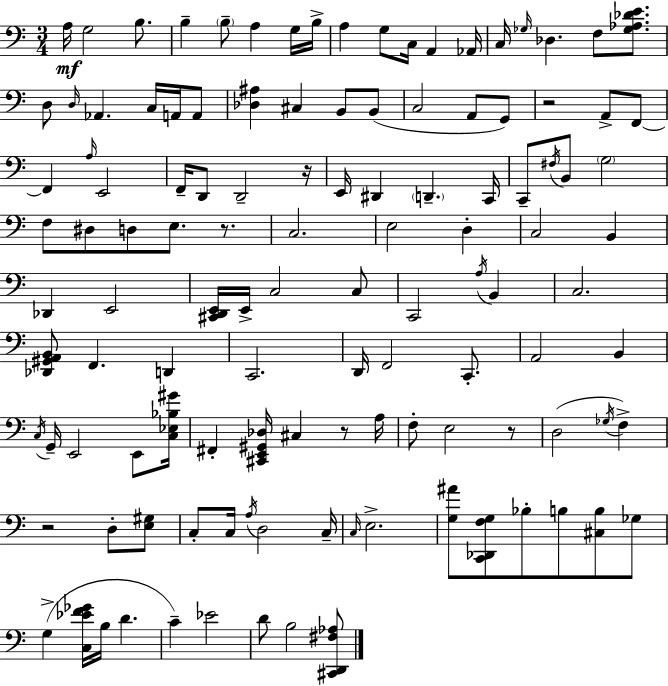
{
  \clef bass
  \numericTimeSignature
  \time 3/4
  \key c \major
  a16\mf g2 b8. | b4-- \parenthesize b8-- a4 g16 b16-> | a4 g8 c16 a,4 aes,16 | c16 \grace { ges16 } des4. f8 <ges aes des' e'>8. | \break d8 \grace { d16 } aes,4. c16 a,16 a,8 | <des ais>4 cis4 b,8 b,8( | c2 a,8 g,8) | r2 a,8-> f,8~ | \break f,4 \grace { a16 } e,2 | f,16-- d,8 d,2-- r16 | e,16 dis,4 \parenthesize d,4.-- c,16 | c,8-- \acciaccatura { fis16 } b,8 \parenthesize g2 | \break f8 dis8 d8 e8. r8. | c2. | e2 d4-. | c2 b,4 | \break des,4 e,2 | <cis, d, e,>16 e,16-> c2 c8 | c,2 \acciaccatura { a16 } b,4 | c2. | \break <des, gis, a, b,>8 f,4. d,4 | c,2. | d,16 f,2 c,8.-. | a,2 b,4 | \break \acciaccatura { c16 } g,16-- e,2 e,8 <c ees bes gis'>16 | fis,4-. <cis, e, gis, des>16 cis4 r8 a16 | f8-. e2 r8 | d2( \acciaccatura { ges16 } f4->) | \break r2 d8-. <e gis>8 | c8-. c16 \acciaccatura { a16 } d2 c16-- | \grace { c16 } e2.-> | <g ais'>8 <c, des, f g>8 bes8-. b8 <cis b>8 ges8 | \break g4->( <c ees' f' ges'>16 b16 d'4. | c'4--) ees'2 | d'8 b2 <cis, d, fis aes>8 | \bar "|."
}